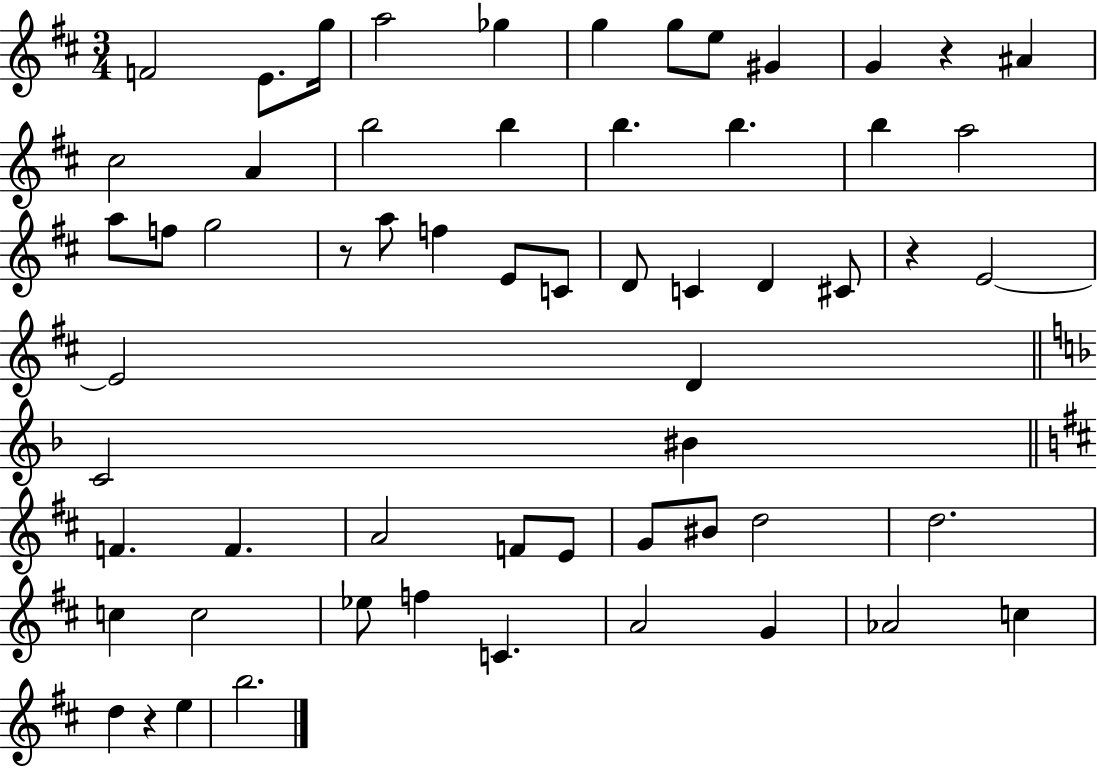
X:1
T:
M:3/4
L:1/8
K:D
=F4 E3/2 g/2 | a4 _g2 | g2 g e ^G2 | G2 z2 ^A2 |
c4 A2 | b4 b2 | b3 b3 | b2 a4 |
a =f g4 | z a =f2 E =C | D =C2 D2 ^C | z2 E4- |
E4 D2 ||
K:F
C4 ^B2 ||
K:D
=F3 =F3 | A4 =F E | G ^B d4 | d6 |
=c2 =c4 | _e =f2 =C3 | A4 G2 | _A4 =c2 |
d2 z2 e2 | b6 |]